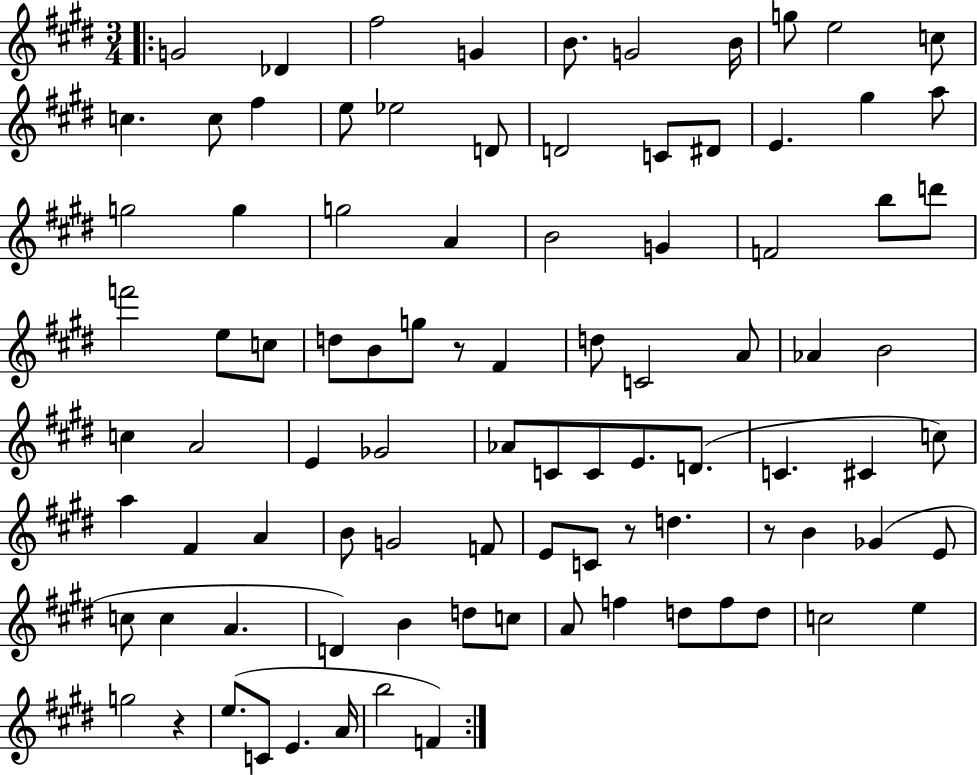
G4/h Db4/q F#5/h G4/q B4/e. G4/h B4/s G5/e E5/h C5/e C5/q. C5/e F#5/q E5/e Eb5/h D4/e D4/h C4/e D#4/e E4/q. G#5/q A5/e G5/h G5/q G5/h A4/q B4/h G4/q F4/h B5/e D6/e F6/h E5/e C5/e D5/e B4/e G5/e R/e F#4/q D5/e C4/h A4/e Ab4/q B4/h C5/q A4/h E4/q Gb4/h Ab4/e C4/e C4/e E4/e. D4/e. C4/q. C#4/q C5/e A5/q F#4/q A4/q B4/e G4/h F4/e E4/e C4/e R/e D5/q. R/e B4/q Gb4/q E4/e C5/e C5/q A4/q. D4/q B4/q D5/e C5/e A4/e F5/q D5/e F5/e D5/e C5/h E5/q G5/h R/q E5/e. C4/e E4/q. A4/s B5/h F4/q